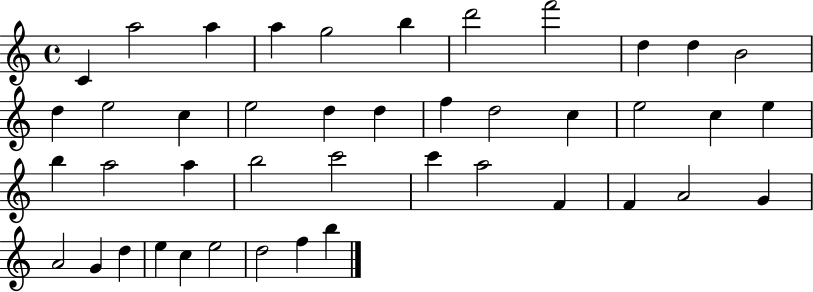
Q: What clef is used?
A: treble